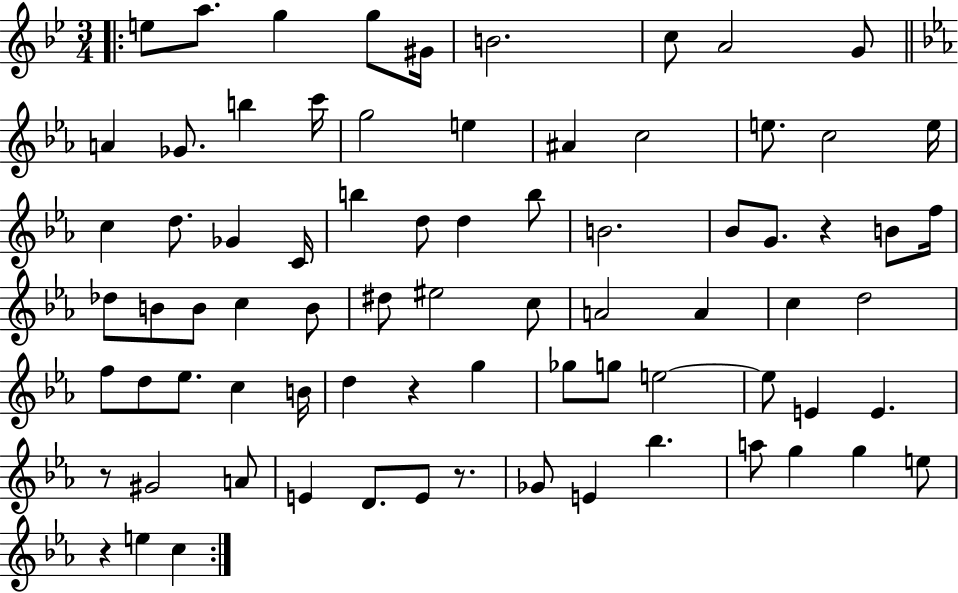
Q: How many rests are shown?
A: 5